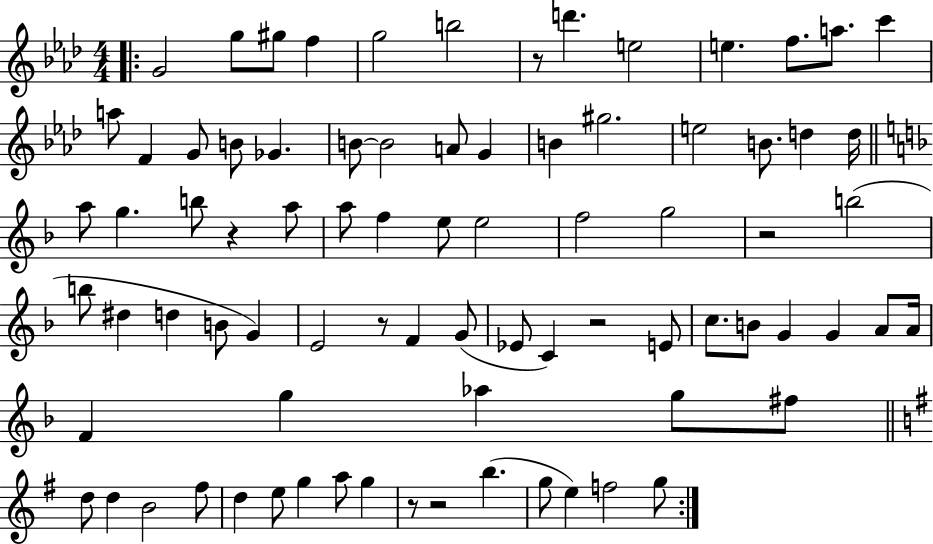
G4/h G5/e G#5/e F5/q G5/h B5/h R/e D6/q. E5/h E5/q. F5/e. A5/e. C6/q A5/e F4/q G4/e B4/e Gb4/q. B4/e B4/h A4/e G4/q B4/q G#5/h. E5/h B4/e. D5/q D5/s A5/e G5/q. B5/e R/q A5/e A5/e F5/q E5/e E5/h F5/h G5/h R/h B5/h B5/e D#5/q D5/q B4/e G4/q E4/h R/e F4/q G4/e Eb4/e C4/q R/h E4/e C5/e. B4/e G4/q G4/q A4/e A4/s F4/q G5/q Ab5/q G5/e F#5/e D5/e D5/q B4/h F#5/e D5/q E5/e G5/q A5/e G5/q R/e R/h B5/q. G5/e E5/q F5/h G5/e